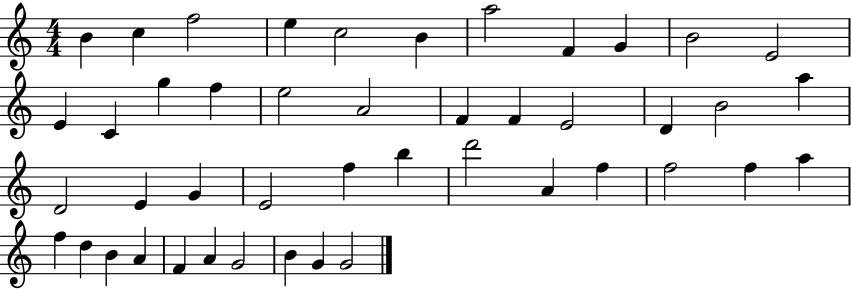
{
  \clef treble
  \numericTimeSignature
  \time 4/4
  \key c \major
  b'4 c''4 f''2 | e''4 c''2 b'4 | a''2 f'4 g'4 | b'2 e'2 | \break e'4 c'4 g''4 f''4 | e''2 a'2 | f'4 f'4 e'2 | d'4 b'2 a''4 | \break d'2 e'4 g'4 | e'2 f''4 b''4 | d'''2 a'4 f''4 | f''2 f''4 a''4 | \break f''4 d''4 b'4 a'4 | f'4 a'4 g'2 | b'4 g'4 g'2 | \bar "|."
}